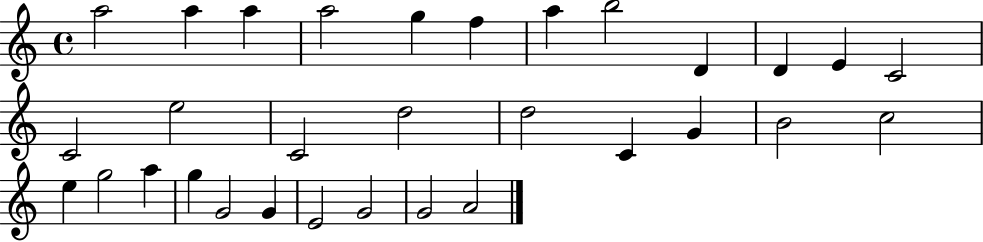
A5/h A5/q A5/q A5/h G5/q F5/q A5/q B5/h D4/q D4/q E4/q C4/h C4/h E5/h C4/h D5/h D5/h C4/q G4/q B4/h C5/h E5/q G5/h A5/q G5/q G4/h G4/q E4/h G4/h G4/h A4/h